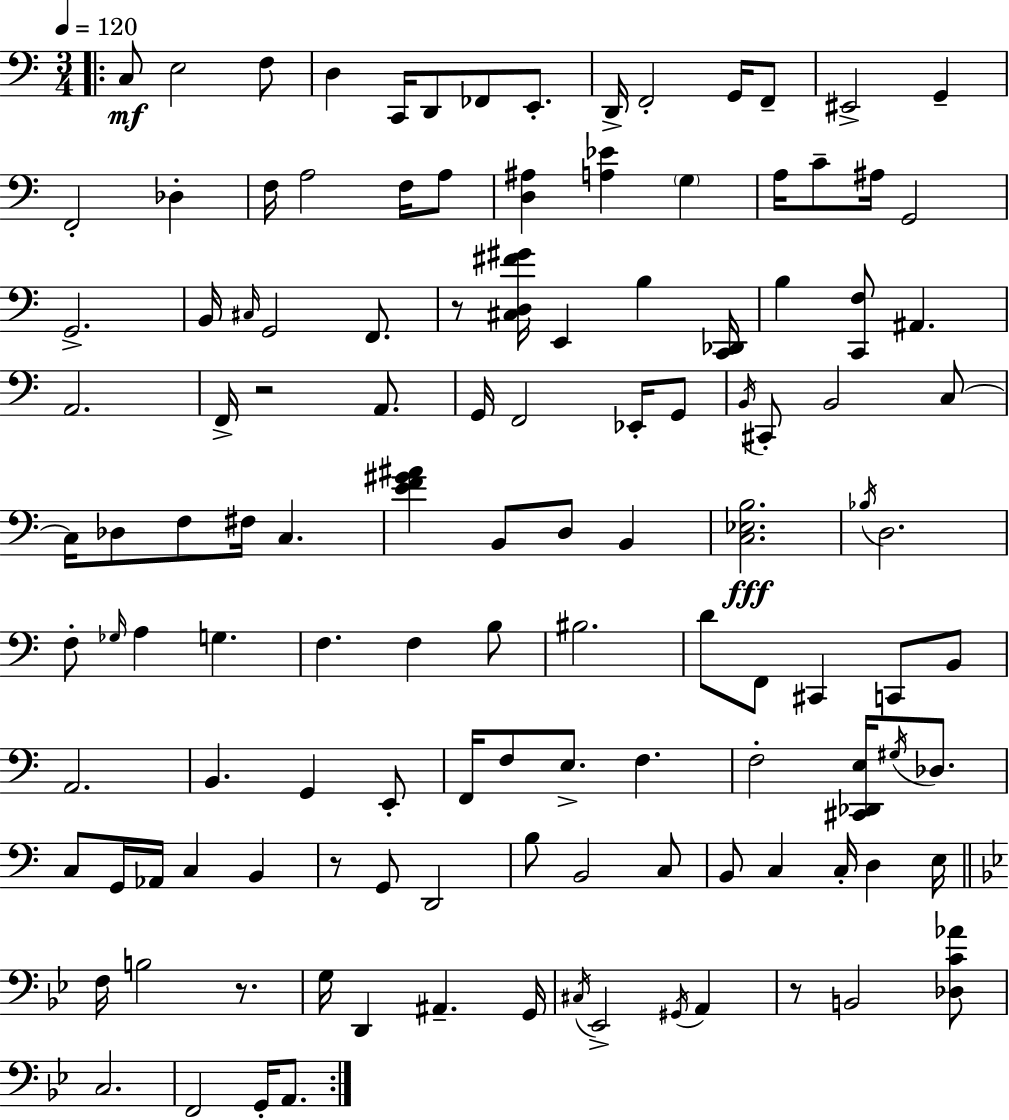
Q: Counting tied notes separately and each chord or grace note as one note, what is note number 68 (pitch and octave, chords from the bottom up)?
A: F3